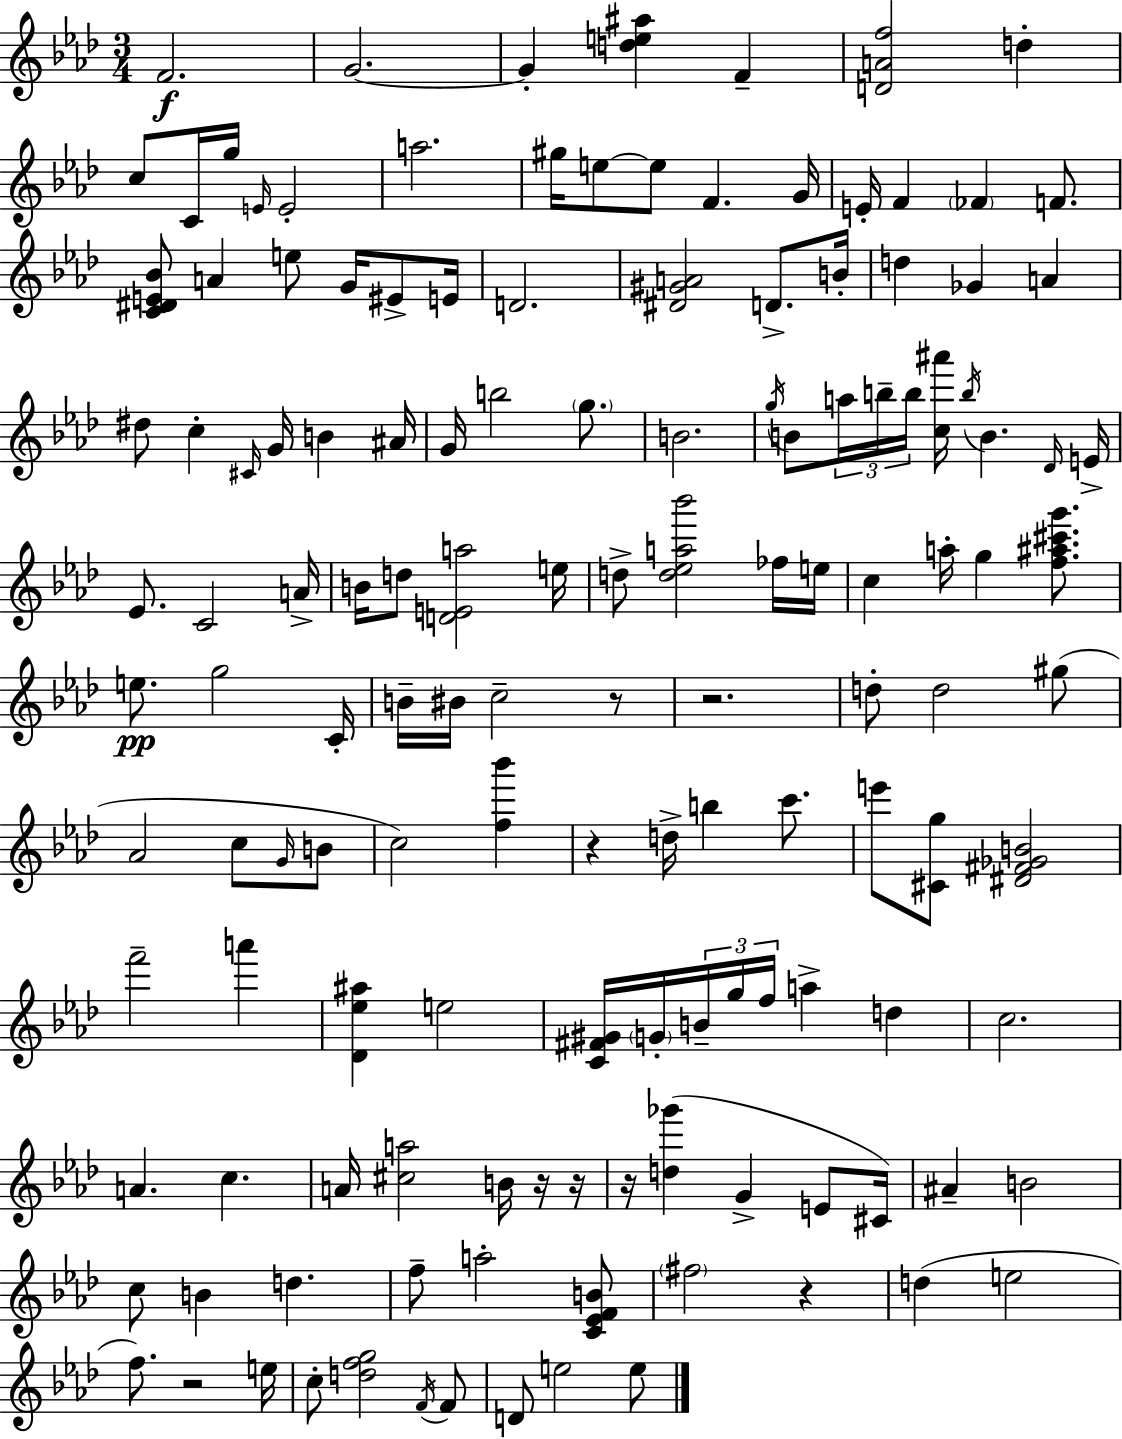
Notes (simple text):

F4/h. G4/h. G4/q [D5,E5,A#5]/q F4/q [D4,A4,F5]/h D5/q C5/e C4/s G5/s {E4/s} E4/h A5/h. G#5/s E5/e E5/e F4/q. G4/s E4/s F4/q Fb4/q F4/e. [C4,D#4,E4,Bb4]/e A4/q E5/e G4/s E#4/e E4/s D4/h. [D#4,G#4,A4]/h D4/e. B4/s D5/q Gb4/q A4/q D#5/e C5/q {C#4/s} G4/s B4/q A#4/s G4/s B5/h G5/e. B4/h. {G5/s} B4/e 3(A5/s B5/s B5/s) [C5,A#6]/s {B5/s} B4/q. {Db4/s} E4/s Eb4/e. C4/h A4/s B4/s D5/e [D4,E4,A5]/h E5/s D5/e [D5,Eb5,A5,Bb6]/h Fb5/s E5/s C5/q A5/s G5/q [F5,A#5,C#6,G6]/e. E5/e. G5/h C4/s B4/s B#4/s C5/h R/e R/h. D5/e D5/h G#5/e Ab4/h C5/e {G4/s} B4/e C5/h [F5,Bb6]/q R/q D5/s B5/q C6/e. E6/e [C#4,G5]/e [D#4,F#4,Gb4,B4]/h F6/h A6/q [Db4,Eb5,A#5]/q E5/h [C4,F#4,G#4]/s G4/s 3(B4/s G5/s F5/s) A5/q D5/q C5/h. A4/q. C5/q. A4/s [C#5,A5]/h B4/s R/s R/s R/s [D5,Gb6]/q G4/q E4/e C#4/s A#4/q B4/h C5/e B4/q D5/q. F5/e A5/h [C4,Eb4,F4,B4]/e F#5/h R/q D5/q E5/h F5/e. R/h E5/s C5/e [D5,F5,G5]/h {F4/s} F4/e D4/e E5/h E5/e